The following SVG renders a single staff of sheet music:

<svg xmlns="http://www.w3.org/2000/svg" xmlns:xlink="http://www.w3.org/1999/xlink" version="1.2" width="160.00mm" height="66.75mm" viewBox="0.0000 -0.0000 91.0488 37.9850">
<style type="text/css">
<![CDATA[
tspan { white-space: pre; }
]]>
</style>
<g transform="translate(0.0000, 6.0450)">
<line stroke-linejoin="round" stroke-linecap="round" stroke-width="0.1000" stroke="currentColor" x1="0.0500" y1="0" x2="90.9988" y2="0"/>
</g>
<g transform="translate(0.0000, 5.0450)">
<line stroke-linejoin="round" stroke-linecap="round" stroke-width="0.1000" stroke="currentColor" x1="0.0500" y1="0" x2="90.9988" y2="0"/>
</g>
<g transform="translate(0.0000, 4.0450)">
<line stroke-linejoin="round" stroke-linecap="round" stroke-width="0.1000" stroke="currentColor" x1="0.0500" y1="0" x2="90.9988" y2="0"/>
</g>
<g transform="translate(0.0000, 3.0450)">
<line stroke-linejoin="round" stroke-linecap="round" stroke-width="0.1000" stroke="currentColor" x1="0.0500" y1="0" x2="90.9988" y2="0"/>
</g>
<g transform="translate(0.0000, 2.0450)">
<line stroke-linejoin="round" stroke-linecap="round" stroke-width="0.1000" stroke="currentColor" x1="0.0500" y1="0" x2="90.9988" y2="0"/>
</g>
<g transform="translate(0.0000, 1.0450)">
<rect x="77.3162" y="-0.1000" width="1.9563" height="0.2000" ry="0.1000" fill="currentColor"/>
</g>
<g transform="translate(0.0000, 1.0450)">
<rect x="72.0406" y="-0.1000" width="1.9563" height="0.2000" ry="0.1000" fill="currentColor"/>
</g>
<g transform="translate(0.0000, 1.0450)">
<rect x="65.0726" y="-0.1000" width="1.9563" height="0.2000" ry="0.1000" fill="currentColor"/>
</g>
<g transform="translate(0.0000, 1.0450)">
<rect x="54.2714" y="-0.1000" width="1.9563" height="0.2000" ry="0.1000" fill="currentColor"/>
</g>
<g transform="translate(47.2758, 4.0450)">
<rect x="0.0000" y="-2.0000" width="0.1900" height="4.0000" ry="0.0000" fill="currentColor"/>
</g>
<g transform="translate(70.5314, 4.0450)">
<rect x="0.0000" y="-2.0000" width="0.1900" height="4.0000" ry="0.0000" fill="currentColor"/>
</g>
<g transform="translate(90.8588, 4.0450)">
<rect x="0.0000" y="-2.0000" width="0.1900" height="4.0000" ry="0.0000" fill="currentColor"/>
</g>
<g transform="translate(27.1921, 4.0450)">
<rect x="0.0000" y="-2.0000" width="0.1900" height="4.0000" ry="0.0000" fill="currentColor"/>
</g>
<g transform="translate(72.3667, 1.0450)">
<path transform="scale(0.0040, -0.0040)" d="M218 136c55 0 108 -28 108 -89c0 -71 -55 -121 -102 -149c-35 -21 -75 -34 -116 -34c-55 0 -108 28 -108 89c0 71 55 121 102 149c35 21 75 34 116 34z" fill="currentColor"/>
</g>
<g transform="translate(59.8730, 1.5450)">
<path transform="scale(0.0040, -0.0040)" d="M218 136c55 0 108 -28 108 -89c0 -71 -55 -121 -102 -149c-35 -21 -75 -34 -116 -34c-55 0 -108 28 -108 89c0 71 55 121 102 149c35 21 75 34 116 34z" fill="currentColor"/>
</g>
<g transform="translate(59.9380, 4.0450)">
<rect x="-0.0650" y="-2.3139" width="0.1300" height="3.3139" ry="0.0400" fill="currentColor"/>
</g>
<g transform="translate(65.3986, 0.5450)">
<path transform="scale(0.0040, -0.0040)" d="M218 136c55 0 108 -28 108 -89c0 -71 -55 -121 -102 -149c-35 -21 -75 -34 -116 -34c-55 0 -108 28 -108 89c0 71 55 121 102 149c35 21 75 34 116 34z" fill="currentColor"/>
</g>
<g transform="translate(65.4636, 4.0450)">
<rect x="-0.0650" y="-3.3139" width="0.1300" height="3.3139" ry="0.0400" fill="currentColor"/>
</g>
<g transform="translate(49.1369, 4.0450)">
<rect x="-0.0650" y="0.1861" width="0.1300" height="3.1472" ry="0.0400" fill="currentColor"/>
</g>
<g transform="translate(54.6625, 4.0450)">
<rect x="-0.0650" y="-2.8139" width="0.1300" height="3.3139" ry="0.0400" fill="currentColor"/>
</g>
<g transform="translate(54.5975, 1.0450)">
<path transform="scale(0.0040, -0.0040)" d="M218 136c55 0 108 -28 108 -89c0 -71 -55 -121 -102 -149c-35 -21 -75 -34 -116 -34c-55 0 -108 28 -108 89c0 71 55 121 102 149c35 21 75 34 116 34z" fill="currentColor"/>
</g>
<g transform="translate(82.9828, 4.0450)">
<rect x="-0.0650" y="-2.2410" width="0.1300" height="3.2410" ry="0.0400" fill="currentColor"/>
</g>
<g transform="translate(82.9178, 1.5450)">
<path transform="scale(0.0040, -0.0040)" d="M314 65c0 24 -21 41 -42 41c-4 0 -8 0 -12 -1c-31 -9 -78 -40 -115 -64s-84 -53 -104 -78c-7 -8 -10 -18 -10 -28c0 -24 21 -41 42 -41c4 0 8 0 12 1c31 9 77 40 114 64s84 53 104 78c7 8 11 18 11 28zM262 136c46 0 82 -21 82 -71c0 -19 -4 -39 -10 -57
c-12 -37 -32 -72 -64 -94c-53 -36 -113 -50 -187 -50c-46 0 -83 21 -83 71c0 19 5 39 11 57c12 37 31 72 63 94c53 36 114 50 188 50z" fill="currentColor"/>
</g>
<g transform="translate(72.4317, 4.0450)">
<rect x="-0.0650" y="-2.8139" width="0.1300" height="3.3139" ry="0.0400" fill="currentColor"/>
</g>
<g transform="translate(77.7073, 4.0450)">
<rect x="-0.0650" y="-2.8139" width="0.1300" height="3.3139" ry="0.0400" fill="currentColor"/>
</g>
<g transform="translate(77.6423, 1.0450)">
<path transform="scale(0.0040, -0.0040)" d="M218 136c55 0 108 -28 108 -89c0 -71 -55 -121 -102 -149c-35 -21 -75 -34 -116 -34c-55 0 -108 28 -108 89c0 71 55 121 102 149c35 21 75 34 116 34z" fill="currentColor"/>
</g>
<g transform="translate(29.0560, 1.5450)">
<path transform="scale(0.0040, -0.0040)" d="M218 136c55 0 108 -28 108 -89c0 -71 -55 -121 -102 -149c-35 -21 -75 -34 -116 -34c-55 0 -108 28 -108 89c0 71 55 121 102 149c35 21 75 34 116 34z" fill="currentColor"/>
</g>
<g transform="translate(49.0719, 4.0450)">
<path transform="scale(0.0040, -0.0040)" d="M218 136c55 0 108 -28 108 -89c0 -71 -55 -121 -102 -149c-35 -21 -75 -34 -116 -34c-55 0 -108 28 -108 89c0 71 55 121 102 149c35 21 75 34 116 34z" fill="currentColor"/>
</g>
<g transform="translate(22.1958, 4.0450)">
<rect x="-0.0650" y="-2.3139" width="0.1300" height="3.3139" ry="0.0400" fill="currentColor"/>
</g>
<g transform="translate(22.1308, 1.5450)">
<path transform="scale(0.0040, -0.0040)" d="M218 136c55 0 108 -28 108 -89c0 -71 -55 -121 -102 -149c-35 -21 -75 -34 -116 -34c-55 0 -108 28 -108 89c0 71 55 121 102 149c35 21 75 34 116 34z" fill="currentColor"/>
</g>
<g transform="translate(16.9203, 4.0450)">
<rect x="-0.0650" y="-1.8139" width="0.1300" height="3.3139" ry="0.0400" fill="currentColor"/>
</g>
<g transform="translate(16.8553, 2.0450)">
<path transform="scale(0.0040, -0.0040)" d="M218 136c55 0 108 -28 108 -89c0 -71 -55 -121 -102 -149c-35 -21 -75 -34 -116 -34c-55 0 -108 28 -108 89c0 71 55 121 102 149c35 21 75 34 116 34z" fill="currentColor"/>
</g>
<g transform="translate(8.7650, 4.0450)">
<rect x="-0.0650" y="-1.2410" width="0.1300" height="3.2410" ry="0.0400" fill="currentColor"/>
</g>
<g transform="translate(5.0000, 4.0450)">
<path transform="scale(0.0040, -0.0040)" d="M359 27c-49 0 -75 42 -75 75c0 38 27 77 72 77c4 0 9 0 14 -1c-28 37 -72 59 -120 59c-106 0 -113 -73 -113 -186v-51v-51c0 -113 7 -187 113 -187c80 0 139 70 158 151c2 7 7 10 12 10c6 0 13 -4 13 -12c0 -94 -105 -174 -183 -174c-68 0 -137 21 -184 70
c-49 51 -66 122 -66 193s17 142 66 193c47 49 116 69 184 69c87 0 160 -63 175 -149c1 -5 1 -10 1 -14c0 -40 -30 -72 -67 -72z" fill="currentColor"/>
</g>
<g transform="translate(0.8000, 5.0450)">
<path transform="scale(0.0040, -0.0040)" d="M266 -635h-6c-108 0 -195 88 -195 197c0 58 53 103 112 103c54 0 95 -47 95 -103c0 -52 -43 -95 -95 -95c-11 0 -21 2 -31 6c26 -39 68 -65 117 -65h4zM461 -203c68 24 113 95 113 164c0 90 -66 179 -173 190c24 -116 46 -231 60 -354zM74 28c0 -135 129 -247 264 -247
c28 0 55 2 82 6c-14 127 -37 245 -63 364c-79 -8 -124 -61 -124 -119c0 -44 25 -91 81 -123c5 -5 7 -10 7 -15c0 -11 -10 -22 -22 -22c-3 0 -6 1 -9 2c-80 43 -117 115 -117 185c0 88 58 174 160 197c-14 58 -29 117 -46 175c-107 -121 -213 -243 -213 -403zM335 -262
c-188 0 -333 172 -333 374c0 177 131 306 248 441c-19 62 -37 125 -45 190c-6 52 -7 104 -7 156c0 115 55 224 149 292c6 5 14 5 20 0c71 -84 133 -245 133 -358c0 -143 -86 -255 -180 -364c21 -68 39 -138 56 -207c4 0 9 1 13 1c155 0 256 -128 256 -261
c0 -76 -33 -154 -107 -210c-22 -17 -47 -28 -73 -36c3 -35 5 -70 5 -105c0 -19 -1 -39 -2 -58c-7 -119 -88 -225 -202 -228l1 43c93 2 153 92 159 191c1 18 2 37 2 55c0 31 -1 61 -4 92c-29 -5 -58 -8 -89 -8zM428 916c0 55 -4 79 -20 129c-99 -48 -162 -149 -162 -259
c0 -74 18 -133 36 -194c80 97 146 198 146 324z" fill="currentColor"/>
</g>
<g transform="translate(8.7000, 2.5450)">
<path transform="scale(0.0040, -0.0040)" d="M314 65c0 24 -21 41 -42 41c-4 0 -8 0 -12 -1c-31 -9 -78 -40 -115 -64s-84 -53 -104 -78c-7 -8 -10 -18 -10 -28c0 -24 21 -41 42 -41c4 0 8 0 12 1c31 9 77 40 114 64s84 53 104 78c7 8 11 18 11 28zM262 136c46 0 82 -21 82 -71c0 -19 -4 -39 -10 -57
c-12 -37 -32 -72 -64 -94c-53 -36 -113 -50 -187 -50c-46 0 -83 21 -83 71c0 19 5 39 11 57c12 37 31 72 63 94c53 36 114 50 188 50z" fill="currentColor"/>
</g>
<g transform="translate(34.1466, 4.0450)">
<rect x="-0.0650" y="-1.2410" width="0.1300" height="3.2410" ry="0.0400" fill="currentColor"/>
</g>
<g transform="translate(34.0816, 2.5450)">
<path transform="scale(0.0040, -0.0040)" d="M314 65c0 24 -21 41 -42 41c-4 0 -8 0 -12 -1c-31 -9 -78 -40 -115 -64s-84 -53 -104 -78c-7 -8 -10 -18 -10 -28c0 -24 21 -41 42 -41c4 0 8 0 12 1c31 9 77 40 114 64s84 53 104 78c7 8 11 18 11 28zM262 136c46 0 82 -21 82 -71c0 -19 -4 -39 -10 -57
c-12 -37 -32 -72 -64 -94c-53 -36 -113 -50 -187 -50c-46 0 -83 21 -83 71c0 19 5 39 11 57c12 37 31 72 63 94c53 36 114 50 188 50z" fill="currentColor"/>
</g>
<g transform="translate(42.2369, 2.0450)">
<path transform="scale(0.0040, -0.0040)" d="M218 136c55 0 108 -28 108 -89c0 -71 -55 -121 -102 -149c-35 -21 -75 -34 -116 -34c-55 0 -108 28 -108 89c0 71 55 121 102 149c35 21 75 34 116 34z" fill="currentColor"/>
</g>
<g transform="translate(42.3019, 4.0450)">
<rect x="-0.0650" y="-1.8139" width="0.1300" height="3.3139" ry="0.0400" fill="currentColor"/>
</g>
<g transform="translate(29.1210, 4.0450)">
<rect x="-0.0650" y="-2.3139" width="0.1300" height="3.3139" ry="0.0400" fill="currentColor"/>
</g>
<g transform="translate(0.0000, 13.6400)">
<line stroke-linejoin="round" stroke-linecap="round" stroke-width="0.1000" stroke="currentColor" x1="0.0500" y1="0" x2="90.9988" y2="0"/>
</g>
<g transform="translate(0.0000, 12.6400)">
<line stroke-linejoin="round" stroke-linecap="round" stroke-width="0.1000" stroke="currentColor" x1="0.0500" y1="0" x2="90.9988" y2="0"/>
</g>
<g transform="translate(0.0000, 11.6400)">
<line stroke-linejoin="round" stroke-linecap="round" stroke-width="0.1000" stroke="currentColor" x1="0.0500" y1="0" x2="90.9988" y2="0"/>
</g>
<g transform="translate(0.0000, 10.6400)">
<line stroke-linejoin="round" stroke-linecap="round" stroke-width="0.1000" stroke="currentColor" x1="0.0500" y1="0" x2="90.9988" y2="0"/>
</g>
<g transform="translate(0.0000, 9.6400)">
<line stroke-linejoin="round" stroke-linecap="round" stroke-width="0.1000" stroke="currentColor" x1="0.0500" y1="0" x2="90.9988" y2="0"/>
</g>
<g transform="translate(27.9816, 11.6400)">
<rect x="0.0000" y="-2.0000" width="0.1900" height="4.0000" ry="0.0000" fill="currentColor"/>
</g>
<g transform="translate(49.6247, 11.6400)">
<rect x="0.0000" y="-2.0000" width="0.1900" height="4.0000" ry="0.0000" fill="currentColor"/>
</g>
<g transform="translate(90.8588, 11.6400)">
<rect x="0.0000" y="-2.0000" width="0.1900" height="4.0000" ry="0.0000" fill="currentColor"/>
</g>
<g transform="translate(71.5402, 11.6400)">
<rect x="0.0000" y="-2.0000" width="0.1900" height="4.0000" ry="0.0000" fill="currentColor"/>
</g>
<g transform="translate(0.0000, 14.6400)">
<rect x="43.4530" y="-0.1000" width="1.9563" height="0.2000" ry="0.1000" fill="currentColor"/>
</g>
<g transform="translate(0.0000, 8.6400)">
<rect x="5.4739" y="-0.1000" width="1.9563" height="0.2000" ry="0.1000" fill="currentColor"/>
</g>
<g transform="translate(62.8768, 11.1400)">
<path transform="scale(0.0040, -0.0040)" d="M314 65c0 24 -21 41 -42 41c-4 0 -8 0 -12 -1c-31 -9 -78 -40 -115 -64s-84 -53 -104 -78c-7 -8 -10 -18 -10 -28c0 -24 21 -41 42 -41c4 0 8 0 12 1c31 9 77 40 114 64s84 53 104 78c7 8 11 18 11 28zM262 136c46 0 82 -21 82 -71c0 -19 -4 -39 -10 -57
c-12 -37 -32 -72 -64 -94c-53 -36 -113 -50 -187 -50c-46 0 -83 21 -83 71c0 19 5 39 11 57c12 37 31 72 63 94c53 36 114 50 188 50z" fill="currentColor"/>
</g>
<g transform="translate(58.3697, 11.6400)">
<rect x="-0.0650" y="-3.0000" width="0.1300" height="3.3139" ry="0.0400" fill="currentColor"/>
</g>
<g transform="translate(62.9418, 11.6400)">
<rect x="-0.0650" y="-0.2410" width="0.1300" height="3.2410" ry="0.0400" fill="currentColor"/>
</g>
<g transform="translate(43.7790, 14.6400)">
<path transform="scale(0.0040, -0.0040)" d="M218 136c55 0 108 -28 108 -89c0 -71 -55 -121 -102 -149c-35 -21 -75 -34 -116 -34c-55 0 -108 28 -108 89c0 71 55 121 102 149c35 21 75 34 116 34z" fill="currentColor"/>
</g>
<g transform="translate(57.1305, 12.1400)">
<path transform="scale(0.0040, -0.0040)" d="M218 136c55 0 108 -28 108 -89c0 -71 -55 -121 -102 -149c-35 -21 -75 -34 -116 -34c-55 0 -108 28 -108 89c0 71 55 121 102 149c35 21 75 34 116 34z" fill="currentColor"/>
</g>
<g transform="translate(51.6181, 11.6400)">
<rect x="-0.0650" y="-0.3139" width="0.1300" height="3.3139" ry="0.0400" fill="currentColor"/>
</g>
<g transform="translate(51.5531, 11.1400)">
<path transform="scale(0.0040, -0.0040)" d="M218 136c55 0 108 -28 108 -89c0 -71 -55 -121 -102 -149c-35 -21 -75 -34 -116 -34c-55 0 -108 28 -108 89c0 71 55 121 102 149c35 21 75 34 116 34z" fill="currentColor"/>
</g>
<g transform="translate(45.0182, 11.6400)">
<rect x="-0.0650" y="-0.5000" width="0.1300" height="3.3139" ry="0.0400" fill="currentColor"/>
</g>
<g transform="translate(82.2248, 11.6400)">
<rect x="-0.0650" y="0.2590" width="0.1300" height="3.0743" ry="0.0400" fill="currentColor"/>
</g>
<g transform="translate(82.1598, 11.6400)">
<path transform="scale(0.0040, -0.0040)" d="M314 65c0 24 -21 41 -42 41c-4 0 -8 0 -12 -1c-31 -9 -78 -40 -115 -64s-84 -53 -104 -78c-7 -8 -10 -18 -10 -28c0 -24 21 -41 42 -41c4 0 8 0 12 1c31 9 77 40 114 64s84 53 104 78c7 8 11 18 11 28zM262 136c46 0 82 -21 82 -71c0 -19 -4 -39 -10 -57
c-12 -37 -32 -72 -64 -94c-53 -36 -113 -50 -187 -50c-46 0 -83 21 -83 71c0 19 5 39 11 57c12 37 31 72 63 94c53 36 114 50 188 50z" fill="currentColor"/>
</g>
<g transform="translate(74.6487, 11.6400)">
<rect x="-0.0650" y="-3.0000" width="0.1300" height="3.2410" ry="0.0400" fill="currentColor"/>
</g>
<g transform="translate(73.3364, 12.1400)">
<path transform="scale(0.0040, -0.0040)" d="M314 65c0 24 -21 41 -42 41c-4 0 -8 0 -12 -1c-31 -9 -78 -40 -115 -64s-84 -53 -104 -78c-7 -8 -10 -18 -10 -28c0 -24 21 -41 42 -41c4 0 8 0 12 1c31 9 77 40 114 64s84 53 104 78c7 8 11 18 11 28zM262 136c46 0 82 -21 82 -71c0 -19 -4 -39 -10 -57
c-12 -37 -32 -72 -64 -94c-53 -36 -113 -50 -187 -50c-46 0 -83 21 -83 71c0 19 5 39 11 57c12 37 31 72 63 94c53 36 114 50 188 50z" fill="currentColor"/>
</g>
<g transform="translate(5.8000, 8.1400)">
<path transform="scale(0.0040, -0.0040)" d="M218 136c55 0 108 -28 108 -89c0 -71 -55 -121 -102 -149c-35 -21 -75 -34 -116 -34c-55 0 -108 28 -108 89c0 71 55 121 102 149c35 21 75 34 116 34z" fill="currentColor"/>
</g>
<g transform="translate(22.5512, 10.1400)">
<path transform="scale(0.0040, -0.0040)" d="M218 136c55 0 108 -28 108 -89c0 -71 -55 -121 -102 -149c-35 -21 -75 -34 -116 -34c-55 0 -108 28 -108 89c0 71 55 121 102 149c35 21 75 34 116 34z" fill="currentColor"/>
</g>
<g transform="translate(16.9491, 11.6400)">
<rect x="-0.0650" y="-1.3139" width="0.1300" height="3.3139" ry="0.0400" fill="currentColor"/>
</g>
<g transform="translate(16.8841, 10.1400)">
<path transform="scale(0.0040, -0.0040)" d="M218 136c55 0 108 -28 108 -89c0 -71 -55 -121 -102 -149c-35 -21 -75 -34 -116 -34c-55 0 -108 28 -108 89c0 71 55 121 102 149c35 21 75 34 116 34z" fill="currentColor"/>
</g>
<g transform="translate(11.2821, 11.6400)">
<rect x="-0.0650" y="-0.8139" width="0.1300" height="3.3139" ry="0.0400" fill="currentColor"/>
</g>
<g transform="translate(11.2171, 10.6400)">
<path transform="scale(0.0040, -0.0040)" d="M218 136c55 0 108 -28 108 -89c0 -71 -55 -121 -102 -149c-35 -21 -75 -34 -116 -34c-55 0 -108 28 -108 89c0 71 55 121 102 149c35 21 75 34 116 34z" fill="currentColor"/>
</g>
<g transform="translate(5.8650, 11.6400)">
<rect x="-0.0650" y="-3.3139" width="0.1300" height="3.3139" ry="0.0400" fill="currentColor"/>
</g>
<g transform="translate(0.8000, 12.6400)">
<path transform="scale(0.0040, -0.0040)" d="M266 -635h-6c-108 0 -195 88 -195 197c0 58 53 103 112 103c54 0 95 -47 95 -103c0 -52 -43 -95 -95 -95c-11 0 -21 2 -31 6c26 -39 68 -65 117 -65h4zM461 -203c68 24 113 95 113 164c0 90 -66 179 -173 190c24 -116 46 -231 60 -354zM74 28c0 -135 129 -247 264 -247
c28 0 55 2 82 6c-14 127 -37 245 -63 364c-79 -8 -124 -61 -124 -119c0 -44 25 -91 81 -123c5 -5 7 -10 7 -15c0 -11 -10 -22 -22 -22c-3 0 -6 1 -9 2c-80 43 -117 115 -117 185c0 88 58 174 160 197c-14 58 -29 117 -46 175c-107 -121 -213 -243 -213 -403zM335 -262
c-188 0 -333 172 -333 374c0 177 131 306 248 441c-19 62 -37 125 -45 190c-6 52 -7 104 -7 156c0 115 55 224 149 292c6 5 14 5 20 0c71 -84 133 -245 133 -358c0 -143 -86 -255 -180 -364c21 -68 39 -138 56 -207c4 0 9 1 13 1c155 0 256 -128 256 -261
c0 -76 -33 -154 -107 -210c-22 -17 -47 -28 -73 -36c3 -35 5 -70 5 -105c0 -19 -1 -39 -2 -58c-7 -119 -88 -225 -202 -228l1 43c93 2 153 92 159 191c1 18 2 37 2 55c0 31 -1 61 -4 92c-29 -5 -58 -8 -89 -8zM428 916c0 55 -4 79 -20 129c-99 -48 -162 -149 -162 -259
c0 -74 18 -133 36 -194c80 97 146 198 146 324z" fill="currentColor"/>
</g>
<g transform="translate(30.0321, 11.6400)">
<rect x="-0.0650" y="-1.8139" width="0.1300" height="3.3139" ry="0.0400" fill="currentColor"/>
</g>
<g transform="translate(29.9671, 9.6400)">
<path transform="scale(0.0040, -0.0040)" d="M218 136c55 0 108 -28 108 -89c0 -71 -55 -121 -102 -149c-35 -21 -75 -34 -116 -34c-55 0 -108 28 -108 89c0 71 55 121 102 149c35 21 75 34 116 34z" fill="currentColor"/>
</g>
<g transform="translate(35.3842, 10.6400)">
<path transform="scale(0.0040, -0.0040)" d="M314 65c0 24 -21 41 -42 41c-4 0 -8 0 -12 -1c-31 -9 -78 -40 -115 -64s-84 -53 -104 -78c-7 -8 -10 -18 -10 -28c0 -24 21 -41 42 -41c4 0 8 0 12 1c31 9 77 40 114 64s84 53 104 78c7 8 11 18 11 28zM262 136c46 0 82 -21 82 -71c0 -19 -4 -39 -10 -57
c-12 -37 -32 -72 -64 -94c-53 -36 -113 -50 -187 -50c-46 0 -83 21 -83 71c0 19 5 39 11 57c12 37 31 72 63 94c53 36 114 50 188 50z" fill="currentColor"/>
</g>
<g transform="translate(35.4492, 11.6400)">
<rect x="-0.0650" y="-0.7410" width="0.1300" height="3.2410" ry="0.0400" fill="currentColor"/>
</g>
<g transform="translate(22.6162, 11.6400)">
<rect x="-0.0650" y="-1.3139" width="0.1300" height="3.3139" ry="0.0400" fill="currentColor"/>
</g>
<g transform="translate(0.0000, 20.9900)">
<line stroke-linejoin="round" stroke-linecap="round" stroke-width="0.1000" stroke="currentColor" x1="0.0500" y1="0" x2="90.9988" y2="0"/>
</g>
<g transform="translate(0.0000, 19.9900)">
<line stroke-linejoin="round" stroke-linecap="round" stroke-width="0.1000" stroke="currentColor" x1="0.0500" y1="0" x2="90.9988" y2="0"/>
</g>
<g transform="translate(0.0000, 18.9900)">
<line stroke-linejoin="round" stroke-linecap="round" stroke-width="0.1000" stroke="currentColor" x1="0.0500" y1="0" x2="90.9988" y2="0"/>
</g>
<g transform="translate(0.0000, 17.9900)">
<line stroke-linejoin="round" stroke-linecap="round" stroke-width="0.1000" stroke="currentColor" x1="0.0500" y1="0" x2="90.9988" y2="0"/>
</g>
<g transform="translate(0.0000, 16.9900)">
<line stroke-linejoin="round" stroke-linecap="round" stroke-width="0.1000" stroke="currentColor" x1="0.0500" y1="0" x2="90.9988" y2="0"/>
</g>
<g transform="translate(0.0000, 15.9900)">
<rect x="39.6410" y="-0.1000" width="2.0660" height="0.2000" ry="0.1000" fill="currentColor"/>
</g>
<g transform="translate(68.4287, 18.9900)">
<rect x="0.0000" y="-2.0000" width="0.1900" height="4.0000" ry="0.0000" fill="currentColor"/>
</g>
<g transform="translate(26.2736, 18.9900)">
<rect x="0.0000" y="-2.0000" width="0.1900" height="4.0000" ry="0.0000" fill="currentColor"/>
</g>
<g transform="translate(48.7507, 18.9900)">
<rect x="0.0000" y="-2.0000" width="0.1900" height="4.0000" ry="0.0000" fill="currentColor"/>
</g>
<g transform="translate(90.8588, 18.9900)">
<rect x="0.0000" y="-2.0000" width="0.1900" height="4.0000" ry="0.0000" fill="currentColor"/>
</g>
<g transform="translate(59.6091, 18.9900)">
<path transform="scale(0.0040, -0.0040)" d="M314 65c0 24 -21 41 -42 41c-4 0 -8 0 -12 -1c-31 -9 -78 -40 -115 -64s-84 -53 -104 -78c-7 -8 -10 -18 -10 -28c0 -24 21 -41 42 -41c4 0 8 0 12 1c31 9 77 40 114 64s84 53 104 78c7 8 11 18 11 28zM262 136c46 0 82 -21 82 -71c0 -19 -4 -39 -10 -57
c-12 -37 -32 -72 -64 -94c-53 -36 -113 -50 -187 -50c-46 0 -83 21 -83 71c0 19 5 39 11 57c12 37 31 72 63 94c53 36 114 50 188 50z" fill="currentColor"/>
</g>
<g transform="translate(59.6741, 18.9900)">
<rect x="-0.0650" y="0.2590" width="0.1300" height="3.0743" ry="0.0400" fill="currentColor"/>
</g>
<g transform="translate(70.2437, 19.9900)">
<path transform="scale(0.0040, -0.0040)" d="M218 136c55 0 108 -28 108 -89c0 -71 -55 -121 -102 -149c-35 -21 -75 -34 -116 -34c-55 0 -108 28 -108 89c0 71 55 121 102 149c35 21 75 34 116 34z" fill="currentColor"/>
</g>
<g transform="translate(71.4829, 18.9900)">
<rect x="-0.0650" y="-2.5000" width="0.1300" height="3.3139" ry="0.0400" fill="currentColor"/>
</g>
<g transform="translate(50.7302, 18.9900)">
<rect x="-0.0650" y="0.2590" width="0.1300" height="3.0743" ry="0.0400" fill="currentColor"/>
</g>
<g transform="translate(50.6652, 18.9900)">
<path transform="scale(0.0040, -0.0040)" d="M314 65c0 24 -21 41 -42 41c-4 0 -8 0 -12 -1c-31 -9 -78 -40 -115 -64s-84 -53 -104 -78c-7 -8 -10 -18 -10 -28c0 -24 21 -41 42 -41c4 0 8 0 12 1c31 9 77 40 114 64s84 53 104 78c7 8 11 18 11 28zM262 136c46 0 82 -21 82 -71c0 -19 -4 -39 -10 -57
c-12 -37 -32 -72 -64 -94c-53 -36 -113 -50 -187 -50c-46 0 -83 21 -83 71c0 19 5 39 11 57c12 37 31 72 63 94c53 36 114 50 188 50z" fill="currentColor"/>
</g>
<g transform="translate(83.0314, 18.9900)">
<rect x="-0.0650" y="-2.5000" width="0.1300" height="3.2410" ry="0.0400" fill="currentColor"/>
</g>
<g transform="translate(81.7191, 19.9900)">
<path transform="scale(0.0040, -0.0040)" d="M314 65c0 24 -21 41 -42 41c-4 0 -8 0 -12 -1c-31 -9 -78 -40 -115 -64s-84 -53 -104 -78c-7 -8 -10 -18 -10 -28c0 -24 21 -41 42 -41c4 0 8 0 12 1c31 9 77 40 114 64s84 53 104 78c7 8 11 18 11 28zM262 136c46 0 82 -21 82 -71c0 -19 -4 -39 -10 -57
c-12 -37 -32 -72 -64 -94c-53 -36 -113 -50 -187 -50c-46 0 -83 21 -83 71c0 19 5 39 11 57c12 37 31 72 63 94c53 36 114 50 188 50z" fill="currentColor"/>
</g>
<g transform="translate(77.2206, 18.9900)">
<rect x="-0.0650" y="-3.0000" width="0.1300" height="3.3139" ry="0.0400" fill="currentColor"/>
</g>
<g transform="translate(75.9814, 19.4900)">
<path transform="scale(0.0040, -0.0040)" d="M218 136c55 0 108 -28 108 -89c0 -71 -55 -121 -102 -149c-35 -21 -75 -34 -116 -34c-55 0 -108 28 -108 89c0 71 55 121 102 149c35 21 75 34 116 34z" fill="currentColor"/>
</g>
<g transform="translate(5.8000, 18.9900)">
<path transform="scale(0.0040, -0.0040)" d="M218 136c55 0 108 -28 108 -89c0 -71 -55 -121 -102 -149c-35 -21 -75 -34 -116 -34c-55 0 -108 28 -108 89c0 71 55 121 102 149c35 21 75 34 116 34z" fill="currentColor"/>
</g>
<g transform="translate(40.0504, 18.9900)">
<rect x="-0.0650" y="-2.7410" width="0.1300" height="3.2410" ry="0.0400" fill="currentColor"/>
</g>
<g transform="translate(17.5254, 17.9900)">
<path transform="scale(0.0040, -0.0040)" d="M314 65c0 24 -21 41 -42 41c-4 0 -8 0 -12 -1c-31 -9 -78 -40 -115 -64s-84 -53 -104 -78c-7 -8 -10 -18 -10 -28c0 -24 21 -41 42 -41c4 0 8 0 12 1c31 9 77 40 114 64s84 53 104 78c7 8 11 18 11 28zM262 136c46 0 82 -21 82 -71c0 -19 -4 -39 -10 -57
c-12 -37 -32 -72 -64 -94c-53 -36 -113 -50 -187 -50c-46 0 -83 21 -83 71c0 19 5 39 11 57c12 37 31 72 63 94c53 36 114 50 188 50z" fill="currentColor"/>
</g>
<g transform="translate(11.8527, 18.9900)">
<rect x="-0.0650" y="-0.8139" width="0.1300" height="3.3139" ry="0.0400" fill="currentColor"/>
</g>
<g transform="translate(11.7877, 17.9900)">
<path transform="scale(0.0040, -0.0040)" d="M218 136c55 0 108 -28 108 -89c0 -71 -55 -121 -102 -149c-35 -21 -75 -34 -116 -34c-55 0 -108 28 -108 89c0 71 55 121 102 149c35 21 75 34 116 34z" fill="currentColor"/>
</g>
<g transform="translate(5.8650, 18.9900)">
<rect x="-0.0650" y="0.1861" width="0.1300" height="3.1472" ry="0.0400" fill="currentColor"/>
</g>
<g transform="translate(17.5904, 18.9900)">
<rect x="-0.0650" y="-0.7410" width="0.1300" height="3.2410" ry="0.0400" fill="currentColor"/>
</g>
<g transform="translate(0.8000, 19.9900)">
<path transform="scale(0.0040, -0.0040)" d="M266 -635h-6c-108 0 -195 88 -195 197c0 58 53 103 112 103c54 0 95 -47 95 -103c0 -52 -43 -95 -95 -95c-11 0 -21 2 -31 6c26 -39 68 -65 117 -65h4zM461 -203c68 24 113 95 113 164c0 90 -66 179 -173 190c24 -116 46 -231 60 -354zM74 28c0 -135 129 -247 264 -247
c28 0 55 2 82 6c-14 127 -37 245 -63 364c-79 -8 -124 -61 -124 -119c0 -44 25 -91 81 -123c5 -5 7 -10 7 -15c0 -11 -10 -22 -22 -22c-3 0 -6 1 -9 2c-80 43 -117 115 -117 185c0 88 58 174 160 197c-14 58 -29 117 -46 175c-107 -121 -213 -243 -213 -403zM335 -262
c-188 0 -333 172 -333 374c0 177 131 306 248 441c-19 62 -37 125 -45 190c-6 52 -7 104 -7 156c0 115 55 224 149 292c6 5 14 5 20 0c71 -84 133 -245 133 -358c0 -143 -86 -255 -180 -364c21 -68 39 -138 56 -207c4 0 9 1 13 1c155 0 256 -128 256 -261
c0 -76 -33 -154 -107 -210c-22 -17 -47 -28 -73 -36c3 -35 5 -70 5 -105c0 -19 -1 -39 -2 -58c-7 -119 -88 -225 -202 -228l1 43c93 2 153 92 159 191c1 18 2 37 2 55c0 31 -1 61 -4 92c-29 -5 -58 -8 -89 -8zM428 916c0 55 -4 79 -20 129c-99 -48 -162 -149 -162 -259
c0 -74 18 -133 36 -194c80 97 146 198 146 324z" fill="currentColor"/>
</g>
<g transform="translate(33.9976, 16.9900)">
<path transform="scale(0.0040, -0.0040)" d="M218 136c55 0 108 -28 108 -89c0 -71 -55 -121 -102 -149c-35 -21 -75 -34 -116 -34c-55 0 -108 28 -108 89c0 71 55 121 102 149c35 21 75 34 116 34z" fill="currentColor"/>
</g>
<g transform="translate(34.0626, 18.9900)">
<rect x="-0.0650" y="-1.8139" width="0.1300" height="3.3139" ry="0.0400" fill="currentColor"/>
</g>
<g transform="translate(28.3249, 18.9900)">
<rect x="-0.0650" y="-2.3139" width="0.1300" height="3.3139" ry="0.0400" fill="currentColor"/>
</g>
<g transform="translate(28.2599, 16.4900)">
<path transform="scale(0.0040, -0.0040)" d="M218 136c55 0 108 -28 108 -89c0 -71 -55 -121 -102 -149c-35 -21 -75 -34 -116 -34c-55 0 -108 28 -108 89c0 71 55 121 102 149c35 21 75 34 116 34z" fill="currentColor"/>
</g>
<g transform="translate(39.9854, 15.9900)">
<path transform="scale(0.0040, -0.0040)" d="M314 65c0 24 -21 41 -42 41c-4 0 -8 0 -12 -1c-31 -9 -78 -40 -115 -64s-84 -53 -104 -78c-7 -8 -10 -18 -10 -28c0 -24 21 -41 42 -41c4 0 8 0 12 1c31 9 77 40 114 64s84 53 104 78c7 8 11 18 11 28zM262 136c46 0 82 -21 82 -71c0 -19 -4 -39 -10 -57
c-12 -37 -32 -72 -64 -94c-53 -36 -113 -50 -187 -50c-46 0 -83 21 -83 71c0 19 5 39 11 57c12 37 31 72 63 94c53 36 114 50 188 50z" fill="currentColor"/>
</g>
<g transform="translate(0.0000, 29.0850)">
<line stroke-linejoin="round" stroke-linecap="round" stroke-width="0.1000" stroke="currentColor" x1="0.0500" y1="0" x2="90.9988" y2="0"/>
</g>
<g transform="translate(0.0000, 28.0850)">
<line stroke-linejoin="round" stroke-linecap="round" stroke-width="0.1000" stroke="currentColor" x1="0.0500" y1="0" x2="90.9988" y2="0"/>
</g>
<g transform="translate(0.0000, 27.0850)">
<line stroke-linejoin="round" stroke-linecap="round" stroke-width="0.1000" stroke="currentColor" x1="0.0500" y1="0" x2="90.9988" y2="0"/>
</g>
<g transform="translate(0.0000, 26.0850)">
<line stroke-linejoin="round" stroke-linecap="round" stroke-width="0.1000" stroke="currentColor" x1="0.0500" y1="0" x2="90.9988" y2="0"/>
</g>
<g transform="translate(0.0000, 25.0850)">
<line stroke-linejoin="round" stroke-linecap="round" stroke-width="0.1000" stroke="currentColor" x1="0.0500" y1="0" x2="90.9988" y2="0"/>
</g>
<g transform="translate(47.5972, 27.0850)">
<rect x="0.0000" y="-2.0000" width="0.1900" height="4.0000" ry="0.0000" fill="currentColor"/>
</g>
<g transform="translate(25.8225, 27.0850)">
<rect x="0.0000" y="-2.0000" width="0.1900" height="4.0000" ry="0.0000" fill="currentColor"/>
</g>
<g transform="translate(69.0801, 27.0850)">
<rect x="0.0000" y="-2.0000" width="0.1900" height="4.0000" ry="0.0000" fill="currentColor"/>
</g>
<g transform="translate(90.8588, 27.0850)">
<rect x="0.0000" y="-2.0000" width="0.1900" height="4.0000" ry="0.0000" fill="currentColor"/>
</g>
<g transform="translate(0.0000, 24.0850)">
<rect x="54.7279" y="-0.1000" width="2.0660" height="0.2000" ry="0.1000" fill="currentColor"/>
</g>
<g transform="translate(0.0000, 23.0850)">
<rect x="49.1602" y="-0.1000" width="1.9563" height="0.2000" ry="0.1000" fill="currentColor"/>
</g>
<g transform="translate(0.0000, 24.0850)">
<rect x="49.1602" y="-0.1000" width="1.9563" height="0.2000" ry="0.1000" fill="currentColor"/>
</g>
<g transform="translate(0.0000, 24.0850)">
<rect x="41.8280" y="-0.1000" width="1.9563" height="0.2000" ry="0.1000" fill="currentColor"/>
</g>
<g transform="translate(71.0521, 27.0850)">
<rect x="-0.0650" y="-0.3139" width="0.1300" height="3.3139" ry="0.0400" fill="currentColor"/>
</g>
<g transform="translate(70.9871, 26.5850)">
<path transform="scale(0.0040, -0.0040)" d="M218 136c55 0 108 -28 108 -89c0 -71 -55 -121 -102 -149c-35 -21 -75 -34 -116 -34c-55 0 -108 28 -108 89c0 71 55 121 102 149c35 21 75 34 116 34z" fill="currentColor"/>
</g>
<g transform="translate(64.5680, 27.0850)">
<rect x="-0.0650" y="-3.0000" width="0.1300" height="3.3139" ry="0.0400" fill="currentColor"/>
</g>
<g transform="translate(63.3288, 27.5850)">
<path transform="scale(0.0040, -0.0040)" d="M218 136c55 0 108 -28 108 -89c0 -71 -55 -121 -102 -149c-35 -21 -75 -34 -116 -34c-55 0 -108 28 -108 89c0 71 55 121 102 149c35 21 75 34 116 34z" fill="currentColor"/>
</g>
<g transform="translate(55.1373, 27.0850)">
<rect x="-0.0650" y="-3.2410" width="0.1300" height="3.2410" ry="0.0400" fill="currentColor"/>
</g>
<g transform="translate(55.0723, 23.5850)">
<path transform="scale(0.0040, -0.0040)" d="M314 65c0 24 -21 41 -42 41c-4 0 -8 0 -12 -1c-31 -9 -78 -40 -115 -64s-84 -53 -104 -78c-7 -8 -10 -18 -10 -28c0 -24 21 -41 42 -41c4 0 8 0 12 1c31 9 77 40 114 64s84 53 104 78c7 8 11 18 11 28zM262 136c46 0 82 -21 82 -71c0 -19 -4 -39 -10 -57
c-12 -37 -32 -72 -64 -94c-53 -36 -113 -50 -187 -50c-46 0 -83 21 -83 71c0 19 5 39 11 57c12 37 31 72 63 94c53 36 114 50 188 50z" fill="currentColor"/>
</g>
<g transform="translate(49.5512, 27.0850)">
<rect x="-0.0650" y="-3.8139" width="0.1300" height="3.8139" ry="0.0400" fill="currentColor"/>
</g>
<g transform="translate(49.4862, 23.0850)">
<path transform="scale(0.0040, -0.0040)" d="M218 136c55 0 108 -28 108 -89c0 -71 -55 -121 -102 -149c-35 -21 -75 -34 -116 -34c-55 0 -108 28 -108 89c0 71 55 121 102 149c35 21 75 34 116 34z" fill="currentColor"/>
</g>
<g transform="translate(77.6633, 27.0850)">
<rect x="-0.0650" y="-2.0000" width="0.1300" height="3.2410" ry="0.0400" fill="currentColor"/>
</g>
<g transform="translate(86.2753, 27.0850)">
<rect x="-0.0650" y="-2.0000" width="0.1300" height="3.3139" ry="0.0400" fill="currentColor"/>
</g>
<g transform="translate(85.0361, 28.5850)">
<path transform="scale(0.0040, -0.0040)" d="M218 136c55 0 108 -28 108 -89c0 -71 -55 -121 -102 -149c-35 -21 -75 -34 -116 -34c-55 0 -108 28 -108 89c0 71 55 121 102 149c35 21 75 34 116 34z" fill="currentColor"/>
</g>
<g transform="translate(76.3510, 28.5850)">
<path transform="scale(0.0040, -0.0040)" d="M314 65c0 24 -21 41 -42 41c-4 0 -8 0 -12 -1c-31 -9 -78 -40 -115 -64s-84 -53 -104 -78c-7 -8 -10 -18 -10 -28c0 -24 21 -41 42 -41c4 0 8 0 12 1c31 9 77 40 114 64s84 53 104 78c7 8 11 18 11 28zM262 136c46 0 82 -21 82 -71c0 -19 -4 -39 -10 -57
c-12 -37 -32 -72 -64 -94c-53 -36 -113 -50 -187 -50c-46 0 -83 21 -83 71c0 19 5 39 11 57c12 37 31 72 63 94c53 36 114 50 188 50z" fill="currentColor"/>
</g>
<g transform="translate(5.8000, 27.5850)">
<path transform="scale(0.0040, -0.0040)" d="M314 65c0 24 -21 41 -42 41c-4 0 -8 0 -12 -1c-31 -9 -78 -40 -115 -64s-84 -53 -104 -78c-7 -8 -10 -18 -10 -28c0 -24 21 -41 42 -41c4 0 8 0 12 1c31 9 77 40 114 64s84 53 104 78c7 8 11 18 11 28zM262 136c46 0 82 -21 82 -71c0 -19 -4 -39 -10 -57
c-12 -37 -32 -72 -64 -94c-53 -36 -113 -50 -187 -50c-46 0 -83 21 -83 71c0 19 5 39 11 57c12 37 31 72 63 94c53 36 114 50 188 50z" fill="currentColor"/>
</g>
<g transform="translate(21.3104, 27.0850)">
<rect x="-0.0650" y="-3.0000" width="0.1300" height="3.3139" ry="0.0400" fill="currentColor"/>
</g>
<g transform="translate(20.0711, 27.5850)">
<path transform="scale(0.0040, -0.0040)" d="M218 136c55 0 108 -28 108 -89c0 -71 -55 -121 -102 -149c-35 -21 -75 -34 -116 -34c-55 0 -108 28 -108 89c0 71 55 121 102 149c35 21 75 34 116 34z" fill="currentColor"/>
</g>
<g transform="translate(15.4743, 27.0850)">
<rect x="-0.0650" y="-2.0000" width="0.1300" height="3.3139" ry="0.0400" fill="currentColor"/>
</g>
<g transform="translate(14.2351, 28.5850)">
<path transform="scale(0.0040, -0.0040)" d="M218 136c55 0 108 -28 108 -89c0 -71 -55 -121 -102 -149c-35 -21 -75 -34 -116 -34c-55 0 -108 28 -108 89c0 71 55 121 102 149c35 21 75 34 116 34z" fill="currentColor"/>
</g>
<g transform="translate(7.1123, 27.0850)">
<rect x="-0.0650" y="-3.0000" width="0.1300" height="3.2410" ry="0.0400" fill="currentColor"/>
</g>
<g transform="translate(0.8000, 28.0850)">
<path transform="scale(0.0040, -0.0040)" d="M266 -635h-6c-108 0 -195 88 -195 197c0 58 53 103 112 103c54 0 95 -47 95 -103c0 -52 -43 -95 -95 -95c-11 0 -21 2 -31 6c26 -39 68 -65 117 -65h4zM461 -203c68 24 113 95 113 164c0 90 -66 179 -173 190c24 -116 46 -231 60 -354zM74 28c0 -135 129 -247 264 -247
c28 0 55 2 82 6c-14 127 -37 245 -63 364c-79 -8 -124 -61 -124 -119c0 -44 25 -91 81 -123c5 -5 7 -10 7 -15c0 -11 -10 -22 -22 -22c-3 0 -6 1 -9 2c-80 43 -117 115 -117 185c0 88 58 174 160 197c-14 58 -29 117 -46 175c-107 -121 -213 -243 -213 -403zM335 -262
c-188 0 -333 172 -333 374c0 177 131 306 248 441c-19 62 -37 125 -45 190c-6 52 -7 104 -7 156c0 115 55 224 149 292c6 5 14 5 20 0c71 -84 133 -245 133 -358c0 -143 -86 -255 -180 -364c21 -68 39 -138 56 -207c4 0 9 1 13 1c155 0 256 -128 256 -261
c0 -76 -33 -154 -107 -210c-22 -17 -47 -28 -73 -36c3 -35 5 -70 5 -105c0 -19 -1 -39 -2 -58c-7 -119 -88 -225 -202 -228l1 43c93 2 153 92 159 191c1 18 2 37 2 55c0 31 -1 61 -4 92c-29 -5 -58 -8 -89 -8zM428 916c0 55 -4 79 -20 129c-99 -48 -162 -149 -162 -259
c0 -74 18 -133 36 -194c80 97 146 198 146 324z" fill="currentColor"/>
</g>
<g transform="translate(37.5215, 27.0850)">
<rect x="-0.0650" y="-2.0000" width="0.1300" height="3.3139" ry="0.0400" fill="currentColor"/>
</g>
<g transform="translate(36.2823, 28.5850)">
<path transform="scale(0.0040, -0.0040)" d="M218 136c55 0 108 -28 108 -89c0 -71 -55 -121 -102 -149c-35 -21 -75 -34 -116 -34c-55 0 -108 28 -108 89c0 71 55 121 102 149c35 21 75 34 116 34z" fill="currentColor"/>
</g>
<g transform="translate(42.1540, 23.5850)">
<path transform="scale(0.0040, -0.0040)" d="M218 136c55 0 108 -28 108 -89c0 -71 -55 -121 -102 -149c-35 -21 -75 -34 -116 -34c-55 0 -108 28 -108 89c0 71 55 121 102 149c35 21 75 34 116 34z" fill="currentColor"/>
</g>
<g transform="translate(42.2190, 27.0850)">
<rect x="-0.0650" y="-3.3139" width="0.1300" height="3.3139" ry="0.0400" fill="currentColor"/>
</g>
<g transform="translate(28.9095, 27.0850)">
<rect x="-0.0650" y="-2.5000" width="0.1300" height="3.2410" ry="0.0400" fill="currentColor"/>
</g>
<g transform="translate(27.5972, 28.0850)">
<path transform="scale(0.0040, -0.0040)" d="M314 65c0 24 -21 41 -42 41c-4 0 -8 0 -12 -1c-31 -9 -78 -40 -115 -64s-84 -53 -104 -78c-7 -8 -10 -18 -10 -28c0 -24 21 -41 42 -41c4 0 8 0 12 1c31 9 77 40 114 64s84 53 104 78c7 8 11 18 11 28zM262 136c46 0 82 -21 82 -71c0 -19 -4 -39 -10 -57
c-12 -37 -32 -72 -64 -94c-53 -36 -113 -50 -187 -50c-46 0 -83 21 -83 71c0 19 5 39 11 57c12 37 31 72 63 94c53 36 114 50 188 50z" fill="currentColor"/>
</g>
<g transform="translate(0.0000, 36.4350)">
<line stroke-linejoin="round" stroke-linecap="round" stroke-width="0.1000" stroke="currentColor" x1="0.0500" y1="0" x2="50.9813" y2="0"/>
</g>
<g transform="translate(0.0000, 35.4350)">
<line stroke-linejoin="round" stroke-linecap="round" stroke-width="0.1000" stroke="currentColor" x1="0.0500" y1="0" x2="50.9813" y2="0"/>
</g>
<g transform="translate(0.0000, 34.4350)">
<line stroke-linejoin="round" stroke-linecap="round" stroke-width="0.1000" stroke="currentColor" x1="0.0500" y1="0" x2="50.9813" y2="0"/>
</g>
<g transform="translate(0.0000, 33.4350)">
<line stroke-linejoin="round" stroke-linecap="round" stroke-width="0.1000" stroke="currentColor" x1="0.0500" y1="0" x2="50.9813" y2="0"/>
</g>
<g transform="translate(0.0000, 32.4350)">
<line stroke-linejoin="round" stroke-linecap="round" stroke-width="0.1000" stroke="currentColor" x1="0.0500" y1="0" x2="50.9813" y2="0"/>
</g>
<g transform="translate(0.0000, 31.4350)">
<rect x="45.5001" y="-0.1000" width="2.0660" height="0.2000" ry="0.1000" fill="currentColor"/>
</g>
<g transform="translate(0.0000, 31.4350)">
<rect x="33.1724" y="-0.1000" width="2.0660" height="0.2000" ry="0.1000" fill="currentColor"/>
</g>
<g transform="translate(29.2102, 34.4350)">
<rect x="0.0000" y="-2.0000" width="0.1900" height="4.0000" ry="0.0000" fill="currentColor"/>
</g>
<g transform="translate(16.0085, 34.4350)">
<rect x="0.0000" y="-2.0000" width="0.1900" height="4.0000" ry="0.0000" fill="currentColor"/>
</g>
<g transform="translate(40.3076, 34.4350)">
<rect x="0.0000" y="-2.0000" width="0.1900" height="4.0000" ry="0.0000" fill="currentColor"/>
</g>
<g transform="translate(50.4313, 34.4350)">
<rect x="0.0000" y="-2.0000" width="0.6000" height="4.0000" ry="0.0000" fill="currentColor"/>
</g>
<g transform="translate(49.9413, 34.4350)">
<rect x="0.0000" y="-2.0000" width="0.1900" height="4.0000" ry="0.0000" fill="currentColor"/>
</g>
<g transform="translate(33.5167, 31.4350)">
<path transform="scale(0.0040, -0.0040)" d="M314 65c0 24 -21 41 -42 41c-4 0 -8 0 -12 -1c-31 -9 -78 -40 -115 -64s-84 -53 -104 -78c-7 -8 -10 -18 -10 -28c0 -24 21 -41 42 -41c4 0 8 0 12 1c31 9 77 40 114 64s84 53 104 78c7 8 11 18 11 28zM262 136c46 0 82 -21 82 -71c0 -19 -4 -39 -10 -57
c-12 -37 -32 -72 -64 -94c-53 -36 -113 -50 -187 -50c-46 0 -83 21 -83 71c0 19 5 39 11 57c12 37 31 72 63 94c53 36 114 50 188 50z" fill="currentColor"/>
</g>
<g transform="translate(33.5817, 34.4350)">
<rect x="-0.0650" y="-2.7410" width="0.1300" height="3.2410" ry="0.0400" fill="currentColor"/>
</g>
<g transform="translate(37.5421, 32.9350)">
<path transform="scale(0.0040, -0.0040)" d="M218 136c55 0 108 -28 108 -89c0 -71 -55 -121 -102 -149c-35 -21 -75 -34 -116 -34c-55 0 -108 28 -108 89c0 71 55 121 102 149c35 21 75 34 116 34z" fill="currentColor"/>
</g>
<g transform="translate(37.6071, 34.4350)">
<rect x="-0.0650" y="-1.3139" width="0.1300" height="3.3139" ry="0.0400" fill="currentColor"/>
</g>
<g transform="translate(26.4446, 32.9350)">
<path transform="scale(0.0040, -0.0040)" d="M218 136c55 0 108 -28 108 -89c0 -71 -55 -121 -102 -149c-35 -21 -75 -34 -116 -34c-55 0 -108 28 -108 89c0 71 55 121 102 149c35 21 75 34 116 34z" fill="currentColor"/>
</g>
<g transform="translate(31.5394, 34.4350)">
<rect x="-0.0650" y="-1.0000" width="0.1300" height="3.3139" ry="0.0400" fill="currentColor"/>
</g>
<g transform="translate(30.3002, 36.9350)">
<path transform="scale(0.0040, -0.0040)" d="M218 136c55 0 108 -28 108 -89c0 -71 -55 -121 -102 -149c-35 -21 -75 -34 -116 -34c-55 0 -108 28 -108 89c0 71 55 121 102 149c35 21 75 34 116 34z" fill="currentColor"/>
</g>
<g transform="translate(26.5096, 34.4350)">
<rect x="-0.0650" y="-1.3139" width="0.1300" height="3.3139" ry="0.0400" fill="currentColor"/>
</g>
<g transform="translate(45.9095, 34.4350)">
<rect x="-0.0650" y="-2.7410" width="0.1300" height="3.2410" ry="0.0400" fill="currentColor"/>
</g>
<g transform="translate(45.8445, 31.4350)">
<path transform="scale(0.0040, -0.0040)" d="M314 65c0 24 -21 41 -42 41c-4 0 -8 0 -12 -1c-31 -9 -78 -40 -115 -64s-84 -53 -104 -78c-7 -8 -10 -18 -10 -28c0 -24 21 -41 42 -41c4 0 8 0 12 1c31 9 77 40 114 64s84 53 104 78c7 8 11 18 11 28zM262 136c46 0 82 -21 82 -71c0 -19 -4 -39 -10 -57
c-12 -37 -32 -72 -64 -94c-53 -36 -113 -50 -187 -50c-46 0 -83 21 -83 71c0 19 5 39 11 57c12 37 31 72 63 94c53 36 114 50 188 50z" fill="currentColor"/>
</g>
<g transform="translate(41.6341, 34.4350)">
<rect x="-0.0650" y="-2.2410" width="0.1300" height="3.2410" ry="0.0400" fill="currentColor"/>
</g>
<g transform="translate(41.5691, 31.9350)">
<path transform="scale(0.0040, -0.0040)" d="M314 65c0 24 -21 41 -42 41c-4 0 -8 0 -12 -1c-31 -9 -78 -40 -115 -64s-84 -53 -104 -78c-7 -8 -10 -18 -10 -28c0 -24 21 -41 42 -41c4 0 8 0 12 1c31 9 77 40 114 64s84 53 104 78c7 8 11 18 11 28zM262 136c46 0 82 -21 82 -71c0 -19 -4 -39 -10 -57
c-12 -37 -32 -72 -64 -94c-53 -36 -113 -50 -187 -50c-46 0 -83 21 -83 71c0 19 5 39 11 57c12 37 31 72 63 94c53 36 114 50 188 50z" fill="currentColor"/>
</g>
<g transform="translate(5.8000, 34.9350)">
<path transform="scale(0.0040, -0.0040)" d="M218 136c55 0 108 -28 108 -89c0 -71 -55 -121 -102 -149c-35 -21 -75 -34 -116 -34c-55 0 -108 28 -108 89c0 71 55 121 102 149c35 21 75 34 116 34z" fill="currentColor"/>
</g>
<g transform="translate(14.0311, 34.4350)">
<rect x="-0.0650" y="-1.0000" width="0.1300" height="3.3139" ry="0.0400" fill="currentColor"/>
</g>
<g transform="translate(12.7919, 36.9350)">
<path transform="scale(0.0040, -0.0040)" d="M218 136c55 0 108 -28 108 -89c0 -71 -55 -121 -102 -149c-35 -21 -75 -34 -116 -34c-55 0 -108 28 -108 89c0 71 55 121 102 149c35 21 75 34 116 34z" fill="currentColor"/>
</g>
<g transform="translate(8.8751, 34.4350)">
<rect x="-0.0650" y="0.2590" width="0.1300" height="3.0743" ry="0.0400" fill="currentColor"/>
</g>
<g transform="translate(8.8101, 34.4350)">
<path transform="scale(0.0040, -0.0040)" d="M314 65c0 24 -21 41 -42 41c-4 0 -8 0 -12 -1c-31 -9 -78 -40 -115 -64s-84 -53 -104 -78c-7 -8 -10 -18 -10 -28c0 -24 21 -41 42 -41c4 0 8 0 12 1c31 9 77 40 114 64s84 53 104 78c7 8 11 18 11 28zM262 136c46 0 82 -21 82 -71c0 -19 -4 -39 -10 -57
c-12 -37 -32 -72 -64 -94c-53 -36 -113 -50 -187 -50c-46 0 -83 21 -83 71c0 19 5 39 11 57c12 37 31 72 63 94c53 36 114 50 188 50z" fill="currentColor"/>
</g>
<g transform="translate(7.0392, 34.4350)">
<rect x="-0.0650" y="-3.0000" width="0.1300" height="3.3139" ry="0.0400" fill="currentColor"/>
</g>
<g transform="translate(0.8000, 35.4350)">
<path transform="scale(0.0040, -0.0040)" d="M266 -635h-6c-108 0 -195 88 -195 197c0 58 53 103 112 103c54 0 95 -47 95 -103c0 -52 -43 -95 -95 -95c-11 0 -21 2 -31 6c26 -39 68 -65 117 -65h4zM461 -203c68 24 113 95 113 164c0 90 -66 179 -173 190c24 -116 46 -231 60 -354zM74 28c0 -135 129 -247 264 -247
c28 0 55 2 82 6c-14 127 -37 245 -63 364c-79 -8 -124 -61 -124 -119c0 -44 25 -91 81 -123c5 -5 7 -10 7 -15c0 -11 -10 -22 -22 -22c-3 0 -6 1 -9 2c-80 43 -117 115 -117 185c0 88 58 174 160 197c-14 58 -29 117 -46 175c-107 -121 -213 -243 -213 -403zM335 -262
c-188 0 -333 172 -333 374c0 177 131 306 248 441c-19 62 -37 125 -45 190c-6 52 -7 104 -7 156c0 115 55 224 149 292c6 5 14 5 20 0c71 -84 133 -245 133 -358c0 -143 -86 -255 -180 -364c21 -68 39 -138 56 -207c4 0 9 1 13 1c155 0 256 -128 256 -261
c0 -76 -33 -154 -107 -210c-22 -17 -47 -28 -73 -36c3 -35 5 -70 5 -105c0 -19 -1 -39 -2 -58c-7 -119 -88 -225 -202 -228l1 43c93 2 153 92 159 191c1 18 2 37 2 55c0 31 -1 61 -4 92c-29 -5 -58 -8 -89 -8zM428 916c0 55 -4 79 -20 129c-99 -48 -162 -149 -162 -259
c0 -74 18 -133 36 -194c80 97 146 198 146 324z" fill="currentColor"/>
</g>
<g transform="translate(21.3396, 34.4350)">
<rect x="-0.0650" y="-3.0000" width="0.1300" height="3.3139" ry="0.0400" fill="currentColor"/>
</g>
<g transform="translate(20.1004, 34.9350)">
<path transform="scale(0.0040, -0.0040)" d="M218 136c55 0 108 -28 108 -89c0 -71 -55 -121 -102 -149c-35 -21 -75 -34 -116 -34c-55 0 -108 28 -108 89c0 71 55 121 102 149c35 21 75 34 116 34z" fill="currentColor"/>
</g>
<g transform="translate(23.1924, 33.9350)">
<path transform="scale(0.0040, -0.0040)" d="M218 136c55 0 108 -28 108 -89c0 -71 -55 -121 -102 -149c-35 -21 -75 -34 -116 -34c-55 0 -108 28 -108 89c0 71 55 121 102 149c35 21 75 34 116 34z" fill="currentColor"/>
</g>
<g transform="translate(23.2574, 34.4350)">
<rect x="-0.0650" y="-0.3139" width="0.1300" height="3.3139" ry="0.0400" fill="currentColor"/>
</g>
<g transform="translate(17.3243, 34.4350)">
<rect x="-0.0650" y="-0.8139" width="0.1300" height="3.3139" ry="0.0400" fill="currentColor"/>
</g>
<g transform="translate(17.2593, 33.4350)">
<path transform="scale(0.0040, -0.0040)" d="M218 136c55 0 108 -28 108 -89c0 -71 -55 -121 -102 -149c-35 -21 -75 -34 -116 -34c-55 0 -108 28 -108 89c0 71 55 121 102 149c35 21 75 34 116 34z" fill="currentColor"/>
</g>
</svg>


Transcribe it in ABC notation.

X:1
T:
M:C
L:1/8
K:C
e4 f2 g2 | g2 e4 f2 | B2 a2 g2 b2 | a2 a2 g4 |
b2 d2 e2 e2 | f2 d4 C2 | c2 A2 c4 | A4 B4 |
B2 d2 d4 | g2 f2 a4 | B4 B4 | G2 A2 G4 |
A4 F2 A2 | G4 F2 b2 | c'2 b4 A2 | c2 F4 F2 |
A2 B4 D2 | d2 A2 c2 e2 | D2 a4 e2 | g4 a4 |]